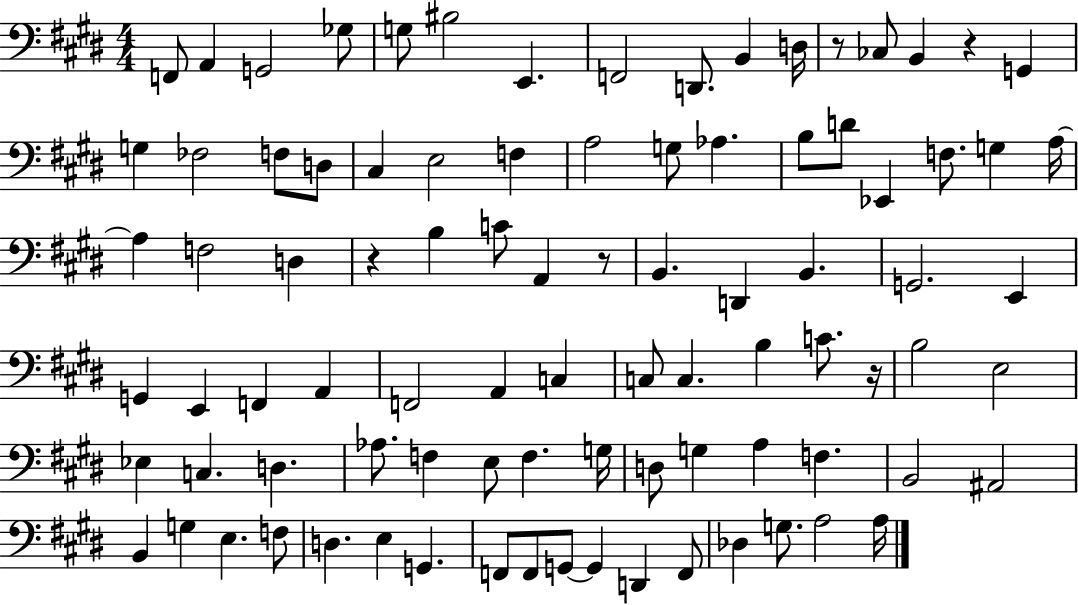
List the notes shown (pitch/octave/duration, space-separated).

F2/e A2/q G2/h Gb3/e G3/e B#3/h E2/q. F2/h D2/e. B2/q D3/s R/e Cb3/e B2/q R/q G2/q G3/q Fb3/h F3/e D3/e C#3/q E3/h F3/q A3/h G3/e Ab3/q. B3/e D4/e Eb2/q F3/e. G3/q A3/s A3/q F3/h D3/q R/q B3/q C4/e A2/q R/e B2/q. D2/q B2/q. G2/h. E2/q G2/q E2/q F2/q A2/q F2/h A2/q C3/q C3/e C3/q. B3/q C4/e. R/s B3/h E3/h Eb3/q C3/q. D3/q. Ab3/e. F3/q E3/e F3/q. G3/s D3/e G3/q A3/q F3/q. B2/h A#2/h B2/q G3/q E3/q. F3/e D3/q. E3/q G2/q. F2/e F2/e G2/e G2/q D2/q F2/e Db3/q G3/e. A3/h A3/s